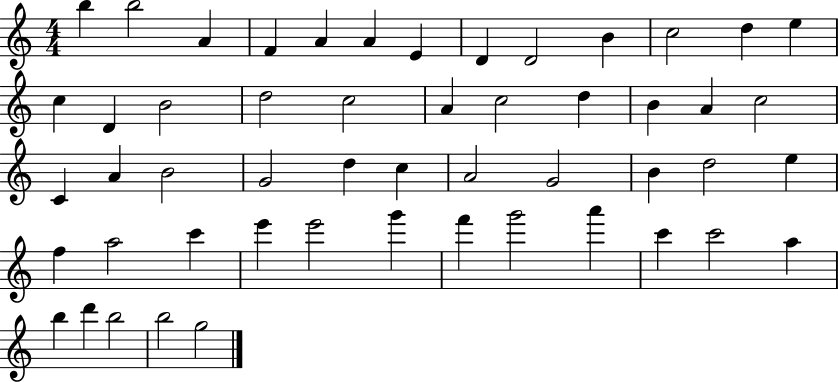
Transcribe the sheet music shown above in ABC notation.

X:1
T:
M:4/4
L:1/8
K:C
b2 b4 A2 | F2 A2 A2 E2 | D2 D4 B2 | c4 d2 e2 |
c2 D2 B4 | d4 c4 | A2 c4 d2 | B2 A2 c4 |
C2 A2 B4 | G4 d2 c2 | A4 G4 | B2 d4 e2 |
f2 a4 c'2 | e'2 e'4 g'2 | f'2 g'4 a'2 | c'2 c'4 a2 |
b2 d'2 b4 | b4 g4 |]